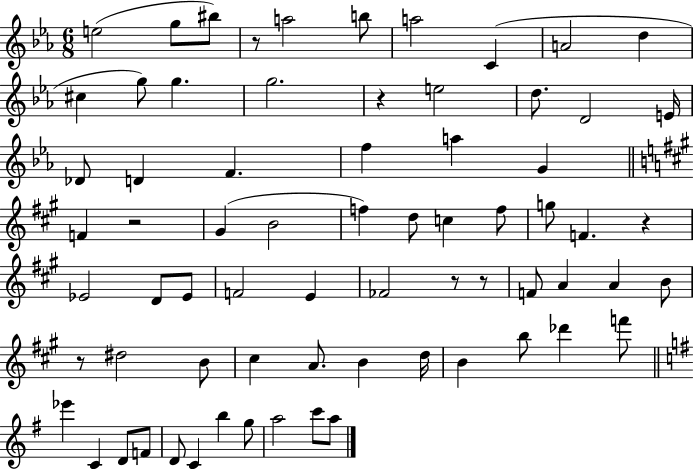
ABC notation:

X:1
T:
M:6/8
L:1/8
K:Eb
(=e4 g ^b) | z =a4 =b | =a4 (C2 | =A4 d2 |
^c2 g) g3 | g6 | z2 =e4 | d3/2 D4 =E/2 |
_D =D2 F3 | f2 =a2 G2 ||
K:A
=F2 z4 | (G2 B4 | =f2) d =c2 =f | =g =F3 z2 |
_E4 D _E | =F4 E2 | _F4 z z | =F A2 A2 B |
z ^d4 B | c2 A3/2 B2 d/2 | B2 b _d'2 =f' ||
K:Em
_e'2 C2 D =F | D C2 b2 g | a4 c' a |]